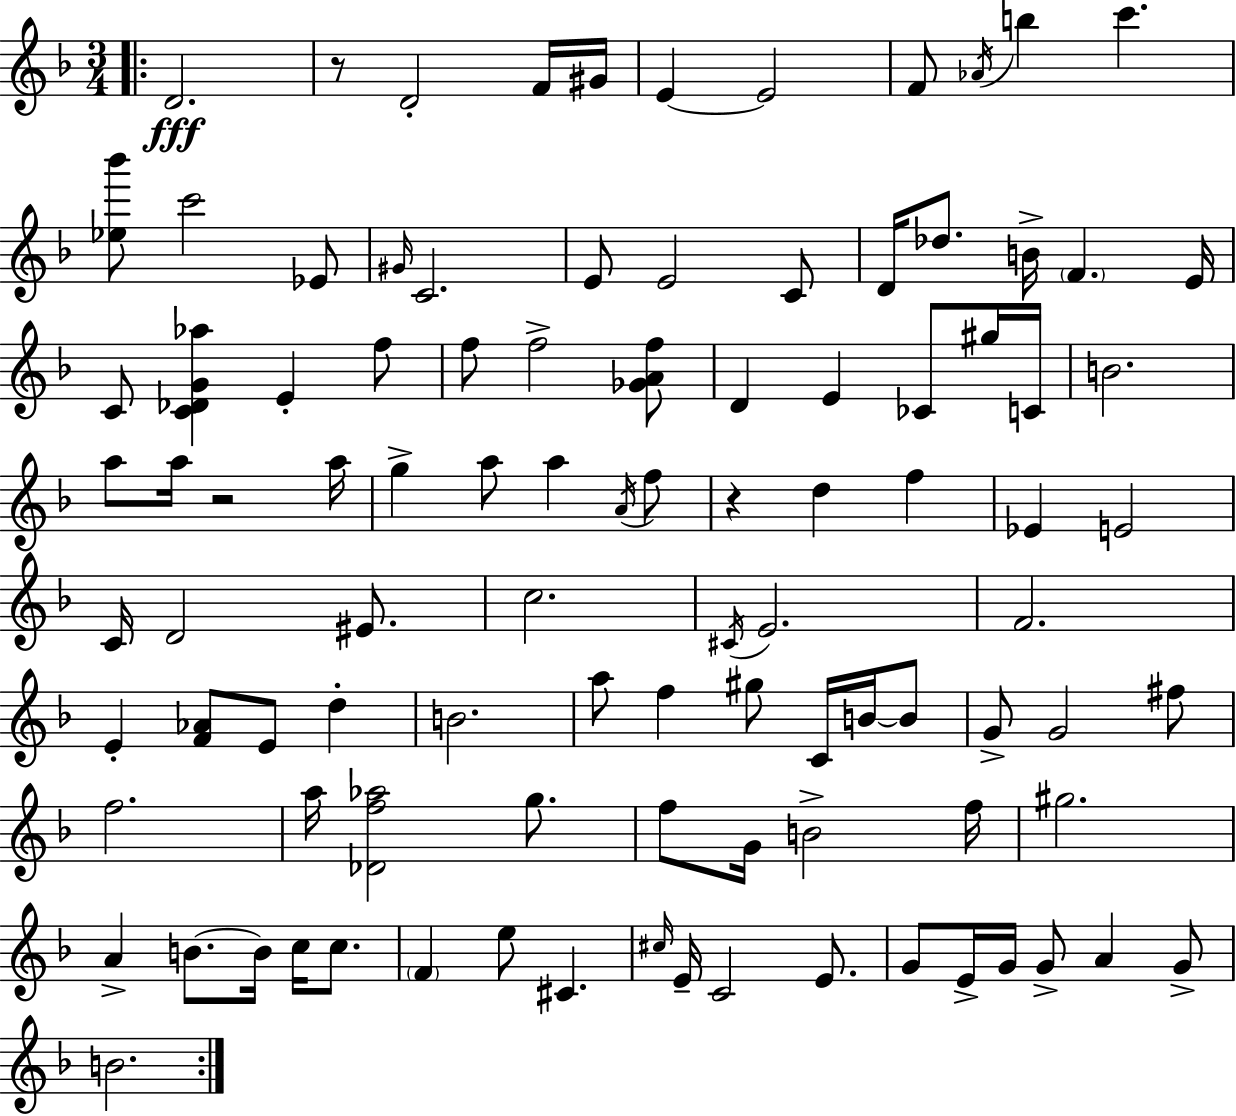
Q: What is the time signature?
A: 3/4